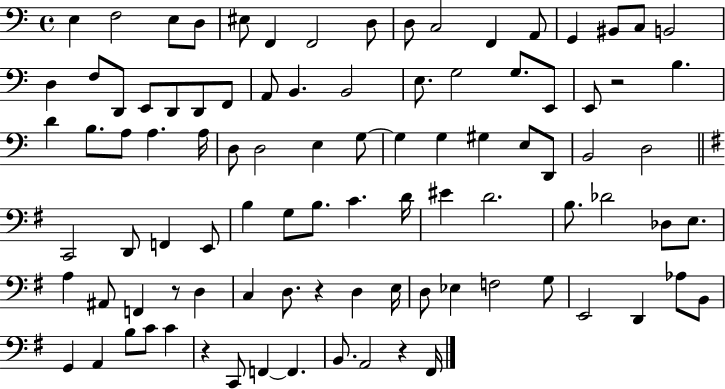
X:1
T:
M:C
L:1/8
K:C clef=bass
E,2 F,4 E, D, | ^E, F,,2 F,,4 D, | D, C,4 F,,2 A,, | G,,2 ^B,, C, =B,,4 |
D,2 F, D,, E,, D,, D,, F,, | A,, B,,3 B,,4 | E,3/2 G,4 G,3/2 E,, | E,, z4 B,3 |
D2 B,3/2 A, A,3 A,/2 | D, D,4 E,2 G,- | G,2 G,2 ^G,2 E, D,, | B,,4 D,4 ||
K:G clef=bass
C,,4 D,, =F,,2 E,, | B,2 G, B,3/2 C3 D/2 | ^E2 D6 | B,3/2 _D4 _D, E,3/2 |
A,2 ^A,, =F,,2 z D,2 | C,2 D,3/2 z2 D,2 E,/2 | D, _E,2 =F,4 G, | E,,4 D,,2 _A, B,, |
G,,2 A,,2 B, C C2 | z2 C,, =F,,2- =F,,3 | B,,3/2 A,,4 z2 F,,/2 |]